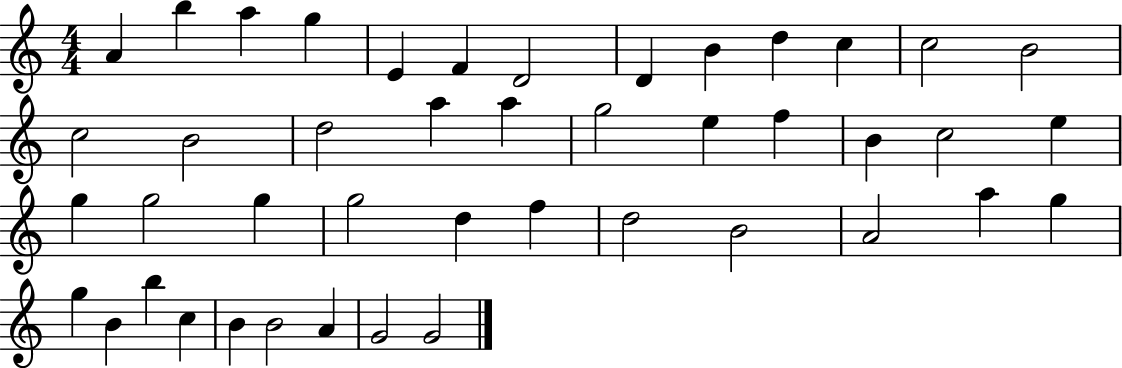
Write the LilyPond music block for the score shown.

{
  \clef treble
  \numericTimeSignature
  \time 4/4
  \key c \major
  a'4 b''4 a''4 g''4 | e'4 f'4 d'2 | d'4 b'4 d''4 c''4 | c''2 b'2 | \break c''2 b'2 | d''2 a''4 a''4 | g''2 e''4 f''4 | b'4 c''2 e''4 | \break g''4 g''2 g''4 | g''2 d''4 f''4 | d''2 b'2 | a'2 a''4 g''4 | \break g''4 b'4 b''4 c''4 | b'4 b'2 a'4 | g'2 g'2 | \bar "|."
}